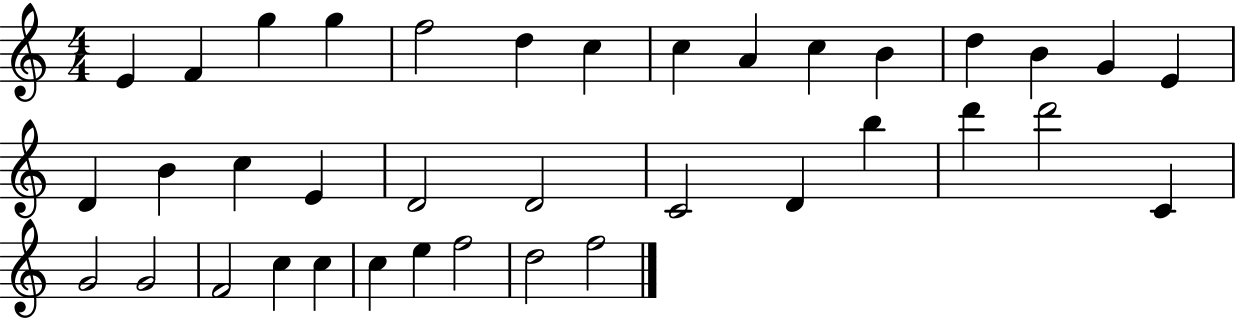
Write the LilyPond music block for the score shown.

{
  \clef treble
  \numericTimeSignature
  \time 4/4
  \key c \major
  e'4 f'4 g''4 g''4 | f''2 d''4 c''4 | c''4 a'4 c''4 b'4 | d''4 b'4 g'4 e'4 | \break d'4 b'4 c''4 e'4 | d'2 d'2 | c'2 d'4 b''4 | d'''4 d'''2 c'4 | \break g'2 g'2 | f'2 c''4 c''4 | c''4 e''4 f''2 | d''2 f''2 | \break \bar "|."
}